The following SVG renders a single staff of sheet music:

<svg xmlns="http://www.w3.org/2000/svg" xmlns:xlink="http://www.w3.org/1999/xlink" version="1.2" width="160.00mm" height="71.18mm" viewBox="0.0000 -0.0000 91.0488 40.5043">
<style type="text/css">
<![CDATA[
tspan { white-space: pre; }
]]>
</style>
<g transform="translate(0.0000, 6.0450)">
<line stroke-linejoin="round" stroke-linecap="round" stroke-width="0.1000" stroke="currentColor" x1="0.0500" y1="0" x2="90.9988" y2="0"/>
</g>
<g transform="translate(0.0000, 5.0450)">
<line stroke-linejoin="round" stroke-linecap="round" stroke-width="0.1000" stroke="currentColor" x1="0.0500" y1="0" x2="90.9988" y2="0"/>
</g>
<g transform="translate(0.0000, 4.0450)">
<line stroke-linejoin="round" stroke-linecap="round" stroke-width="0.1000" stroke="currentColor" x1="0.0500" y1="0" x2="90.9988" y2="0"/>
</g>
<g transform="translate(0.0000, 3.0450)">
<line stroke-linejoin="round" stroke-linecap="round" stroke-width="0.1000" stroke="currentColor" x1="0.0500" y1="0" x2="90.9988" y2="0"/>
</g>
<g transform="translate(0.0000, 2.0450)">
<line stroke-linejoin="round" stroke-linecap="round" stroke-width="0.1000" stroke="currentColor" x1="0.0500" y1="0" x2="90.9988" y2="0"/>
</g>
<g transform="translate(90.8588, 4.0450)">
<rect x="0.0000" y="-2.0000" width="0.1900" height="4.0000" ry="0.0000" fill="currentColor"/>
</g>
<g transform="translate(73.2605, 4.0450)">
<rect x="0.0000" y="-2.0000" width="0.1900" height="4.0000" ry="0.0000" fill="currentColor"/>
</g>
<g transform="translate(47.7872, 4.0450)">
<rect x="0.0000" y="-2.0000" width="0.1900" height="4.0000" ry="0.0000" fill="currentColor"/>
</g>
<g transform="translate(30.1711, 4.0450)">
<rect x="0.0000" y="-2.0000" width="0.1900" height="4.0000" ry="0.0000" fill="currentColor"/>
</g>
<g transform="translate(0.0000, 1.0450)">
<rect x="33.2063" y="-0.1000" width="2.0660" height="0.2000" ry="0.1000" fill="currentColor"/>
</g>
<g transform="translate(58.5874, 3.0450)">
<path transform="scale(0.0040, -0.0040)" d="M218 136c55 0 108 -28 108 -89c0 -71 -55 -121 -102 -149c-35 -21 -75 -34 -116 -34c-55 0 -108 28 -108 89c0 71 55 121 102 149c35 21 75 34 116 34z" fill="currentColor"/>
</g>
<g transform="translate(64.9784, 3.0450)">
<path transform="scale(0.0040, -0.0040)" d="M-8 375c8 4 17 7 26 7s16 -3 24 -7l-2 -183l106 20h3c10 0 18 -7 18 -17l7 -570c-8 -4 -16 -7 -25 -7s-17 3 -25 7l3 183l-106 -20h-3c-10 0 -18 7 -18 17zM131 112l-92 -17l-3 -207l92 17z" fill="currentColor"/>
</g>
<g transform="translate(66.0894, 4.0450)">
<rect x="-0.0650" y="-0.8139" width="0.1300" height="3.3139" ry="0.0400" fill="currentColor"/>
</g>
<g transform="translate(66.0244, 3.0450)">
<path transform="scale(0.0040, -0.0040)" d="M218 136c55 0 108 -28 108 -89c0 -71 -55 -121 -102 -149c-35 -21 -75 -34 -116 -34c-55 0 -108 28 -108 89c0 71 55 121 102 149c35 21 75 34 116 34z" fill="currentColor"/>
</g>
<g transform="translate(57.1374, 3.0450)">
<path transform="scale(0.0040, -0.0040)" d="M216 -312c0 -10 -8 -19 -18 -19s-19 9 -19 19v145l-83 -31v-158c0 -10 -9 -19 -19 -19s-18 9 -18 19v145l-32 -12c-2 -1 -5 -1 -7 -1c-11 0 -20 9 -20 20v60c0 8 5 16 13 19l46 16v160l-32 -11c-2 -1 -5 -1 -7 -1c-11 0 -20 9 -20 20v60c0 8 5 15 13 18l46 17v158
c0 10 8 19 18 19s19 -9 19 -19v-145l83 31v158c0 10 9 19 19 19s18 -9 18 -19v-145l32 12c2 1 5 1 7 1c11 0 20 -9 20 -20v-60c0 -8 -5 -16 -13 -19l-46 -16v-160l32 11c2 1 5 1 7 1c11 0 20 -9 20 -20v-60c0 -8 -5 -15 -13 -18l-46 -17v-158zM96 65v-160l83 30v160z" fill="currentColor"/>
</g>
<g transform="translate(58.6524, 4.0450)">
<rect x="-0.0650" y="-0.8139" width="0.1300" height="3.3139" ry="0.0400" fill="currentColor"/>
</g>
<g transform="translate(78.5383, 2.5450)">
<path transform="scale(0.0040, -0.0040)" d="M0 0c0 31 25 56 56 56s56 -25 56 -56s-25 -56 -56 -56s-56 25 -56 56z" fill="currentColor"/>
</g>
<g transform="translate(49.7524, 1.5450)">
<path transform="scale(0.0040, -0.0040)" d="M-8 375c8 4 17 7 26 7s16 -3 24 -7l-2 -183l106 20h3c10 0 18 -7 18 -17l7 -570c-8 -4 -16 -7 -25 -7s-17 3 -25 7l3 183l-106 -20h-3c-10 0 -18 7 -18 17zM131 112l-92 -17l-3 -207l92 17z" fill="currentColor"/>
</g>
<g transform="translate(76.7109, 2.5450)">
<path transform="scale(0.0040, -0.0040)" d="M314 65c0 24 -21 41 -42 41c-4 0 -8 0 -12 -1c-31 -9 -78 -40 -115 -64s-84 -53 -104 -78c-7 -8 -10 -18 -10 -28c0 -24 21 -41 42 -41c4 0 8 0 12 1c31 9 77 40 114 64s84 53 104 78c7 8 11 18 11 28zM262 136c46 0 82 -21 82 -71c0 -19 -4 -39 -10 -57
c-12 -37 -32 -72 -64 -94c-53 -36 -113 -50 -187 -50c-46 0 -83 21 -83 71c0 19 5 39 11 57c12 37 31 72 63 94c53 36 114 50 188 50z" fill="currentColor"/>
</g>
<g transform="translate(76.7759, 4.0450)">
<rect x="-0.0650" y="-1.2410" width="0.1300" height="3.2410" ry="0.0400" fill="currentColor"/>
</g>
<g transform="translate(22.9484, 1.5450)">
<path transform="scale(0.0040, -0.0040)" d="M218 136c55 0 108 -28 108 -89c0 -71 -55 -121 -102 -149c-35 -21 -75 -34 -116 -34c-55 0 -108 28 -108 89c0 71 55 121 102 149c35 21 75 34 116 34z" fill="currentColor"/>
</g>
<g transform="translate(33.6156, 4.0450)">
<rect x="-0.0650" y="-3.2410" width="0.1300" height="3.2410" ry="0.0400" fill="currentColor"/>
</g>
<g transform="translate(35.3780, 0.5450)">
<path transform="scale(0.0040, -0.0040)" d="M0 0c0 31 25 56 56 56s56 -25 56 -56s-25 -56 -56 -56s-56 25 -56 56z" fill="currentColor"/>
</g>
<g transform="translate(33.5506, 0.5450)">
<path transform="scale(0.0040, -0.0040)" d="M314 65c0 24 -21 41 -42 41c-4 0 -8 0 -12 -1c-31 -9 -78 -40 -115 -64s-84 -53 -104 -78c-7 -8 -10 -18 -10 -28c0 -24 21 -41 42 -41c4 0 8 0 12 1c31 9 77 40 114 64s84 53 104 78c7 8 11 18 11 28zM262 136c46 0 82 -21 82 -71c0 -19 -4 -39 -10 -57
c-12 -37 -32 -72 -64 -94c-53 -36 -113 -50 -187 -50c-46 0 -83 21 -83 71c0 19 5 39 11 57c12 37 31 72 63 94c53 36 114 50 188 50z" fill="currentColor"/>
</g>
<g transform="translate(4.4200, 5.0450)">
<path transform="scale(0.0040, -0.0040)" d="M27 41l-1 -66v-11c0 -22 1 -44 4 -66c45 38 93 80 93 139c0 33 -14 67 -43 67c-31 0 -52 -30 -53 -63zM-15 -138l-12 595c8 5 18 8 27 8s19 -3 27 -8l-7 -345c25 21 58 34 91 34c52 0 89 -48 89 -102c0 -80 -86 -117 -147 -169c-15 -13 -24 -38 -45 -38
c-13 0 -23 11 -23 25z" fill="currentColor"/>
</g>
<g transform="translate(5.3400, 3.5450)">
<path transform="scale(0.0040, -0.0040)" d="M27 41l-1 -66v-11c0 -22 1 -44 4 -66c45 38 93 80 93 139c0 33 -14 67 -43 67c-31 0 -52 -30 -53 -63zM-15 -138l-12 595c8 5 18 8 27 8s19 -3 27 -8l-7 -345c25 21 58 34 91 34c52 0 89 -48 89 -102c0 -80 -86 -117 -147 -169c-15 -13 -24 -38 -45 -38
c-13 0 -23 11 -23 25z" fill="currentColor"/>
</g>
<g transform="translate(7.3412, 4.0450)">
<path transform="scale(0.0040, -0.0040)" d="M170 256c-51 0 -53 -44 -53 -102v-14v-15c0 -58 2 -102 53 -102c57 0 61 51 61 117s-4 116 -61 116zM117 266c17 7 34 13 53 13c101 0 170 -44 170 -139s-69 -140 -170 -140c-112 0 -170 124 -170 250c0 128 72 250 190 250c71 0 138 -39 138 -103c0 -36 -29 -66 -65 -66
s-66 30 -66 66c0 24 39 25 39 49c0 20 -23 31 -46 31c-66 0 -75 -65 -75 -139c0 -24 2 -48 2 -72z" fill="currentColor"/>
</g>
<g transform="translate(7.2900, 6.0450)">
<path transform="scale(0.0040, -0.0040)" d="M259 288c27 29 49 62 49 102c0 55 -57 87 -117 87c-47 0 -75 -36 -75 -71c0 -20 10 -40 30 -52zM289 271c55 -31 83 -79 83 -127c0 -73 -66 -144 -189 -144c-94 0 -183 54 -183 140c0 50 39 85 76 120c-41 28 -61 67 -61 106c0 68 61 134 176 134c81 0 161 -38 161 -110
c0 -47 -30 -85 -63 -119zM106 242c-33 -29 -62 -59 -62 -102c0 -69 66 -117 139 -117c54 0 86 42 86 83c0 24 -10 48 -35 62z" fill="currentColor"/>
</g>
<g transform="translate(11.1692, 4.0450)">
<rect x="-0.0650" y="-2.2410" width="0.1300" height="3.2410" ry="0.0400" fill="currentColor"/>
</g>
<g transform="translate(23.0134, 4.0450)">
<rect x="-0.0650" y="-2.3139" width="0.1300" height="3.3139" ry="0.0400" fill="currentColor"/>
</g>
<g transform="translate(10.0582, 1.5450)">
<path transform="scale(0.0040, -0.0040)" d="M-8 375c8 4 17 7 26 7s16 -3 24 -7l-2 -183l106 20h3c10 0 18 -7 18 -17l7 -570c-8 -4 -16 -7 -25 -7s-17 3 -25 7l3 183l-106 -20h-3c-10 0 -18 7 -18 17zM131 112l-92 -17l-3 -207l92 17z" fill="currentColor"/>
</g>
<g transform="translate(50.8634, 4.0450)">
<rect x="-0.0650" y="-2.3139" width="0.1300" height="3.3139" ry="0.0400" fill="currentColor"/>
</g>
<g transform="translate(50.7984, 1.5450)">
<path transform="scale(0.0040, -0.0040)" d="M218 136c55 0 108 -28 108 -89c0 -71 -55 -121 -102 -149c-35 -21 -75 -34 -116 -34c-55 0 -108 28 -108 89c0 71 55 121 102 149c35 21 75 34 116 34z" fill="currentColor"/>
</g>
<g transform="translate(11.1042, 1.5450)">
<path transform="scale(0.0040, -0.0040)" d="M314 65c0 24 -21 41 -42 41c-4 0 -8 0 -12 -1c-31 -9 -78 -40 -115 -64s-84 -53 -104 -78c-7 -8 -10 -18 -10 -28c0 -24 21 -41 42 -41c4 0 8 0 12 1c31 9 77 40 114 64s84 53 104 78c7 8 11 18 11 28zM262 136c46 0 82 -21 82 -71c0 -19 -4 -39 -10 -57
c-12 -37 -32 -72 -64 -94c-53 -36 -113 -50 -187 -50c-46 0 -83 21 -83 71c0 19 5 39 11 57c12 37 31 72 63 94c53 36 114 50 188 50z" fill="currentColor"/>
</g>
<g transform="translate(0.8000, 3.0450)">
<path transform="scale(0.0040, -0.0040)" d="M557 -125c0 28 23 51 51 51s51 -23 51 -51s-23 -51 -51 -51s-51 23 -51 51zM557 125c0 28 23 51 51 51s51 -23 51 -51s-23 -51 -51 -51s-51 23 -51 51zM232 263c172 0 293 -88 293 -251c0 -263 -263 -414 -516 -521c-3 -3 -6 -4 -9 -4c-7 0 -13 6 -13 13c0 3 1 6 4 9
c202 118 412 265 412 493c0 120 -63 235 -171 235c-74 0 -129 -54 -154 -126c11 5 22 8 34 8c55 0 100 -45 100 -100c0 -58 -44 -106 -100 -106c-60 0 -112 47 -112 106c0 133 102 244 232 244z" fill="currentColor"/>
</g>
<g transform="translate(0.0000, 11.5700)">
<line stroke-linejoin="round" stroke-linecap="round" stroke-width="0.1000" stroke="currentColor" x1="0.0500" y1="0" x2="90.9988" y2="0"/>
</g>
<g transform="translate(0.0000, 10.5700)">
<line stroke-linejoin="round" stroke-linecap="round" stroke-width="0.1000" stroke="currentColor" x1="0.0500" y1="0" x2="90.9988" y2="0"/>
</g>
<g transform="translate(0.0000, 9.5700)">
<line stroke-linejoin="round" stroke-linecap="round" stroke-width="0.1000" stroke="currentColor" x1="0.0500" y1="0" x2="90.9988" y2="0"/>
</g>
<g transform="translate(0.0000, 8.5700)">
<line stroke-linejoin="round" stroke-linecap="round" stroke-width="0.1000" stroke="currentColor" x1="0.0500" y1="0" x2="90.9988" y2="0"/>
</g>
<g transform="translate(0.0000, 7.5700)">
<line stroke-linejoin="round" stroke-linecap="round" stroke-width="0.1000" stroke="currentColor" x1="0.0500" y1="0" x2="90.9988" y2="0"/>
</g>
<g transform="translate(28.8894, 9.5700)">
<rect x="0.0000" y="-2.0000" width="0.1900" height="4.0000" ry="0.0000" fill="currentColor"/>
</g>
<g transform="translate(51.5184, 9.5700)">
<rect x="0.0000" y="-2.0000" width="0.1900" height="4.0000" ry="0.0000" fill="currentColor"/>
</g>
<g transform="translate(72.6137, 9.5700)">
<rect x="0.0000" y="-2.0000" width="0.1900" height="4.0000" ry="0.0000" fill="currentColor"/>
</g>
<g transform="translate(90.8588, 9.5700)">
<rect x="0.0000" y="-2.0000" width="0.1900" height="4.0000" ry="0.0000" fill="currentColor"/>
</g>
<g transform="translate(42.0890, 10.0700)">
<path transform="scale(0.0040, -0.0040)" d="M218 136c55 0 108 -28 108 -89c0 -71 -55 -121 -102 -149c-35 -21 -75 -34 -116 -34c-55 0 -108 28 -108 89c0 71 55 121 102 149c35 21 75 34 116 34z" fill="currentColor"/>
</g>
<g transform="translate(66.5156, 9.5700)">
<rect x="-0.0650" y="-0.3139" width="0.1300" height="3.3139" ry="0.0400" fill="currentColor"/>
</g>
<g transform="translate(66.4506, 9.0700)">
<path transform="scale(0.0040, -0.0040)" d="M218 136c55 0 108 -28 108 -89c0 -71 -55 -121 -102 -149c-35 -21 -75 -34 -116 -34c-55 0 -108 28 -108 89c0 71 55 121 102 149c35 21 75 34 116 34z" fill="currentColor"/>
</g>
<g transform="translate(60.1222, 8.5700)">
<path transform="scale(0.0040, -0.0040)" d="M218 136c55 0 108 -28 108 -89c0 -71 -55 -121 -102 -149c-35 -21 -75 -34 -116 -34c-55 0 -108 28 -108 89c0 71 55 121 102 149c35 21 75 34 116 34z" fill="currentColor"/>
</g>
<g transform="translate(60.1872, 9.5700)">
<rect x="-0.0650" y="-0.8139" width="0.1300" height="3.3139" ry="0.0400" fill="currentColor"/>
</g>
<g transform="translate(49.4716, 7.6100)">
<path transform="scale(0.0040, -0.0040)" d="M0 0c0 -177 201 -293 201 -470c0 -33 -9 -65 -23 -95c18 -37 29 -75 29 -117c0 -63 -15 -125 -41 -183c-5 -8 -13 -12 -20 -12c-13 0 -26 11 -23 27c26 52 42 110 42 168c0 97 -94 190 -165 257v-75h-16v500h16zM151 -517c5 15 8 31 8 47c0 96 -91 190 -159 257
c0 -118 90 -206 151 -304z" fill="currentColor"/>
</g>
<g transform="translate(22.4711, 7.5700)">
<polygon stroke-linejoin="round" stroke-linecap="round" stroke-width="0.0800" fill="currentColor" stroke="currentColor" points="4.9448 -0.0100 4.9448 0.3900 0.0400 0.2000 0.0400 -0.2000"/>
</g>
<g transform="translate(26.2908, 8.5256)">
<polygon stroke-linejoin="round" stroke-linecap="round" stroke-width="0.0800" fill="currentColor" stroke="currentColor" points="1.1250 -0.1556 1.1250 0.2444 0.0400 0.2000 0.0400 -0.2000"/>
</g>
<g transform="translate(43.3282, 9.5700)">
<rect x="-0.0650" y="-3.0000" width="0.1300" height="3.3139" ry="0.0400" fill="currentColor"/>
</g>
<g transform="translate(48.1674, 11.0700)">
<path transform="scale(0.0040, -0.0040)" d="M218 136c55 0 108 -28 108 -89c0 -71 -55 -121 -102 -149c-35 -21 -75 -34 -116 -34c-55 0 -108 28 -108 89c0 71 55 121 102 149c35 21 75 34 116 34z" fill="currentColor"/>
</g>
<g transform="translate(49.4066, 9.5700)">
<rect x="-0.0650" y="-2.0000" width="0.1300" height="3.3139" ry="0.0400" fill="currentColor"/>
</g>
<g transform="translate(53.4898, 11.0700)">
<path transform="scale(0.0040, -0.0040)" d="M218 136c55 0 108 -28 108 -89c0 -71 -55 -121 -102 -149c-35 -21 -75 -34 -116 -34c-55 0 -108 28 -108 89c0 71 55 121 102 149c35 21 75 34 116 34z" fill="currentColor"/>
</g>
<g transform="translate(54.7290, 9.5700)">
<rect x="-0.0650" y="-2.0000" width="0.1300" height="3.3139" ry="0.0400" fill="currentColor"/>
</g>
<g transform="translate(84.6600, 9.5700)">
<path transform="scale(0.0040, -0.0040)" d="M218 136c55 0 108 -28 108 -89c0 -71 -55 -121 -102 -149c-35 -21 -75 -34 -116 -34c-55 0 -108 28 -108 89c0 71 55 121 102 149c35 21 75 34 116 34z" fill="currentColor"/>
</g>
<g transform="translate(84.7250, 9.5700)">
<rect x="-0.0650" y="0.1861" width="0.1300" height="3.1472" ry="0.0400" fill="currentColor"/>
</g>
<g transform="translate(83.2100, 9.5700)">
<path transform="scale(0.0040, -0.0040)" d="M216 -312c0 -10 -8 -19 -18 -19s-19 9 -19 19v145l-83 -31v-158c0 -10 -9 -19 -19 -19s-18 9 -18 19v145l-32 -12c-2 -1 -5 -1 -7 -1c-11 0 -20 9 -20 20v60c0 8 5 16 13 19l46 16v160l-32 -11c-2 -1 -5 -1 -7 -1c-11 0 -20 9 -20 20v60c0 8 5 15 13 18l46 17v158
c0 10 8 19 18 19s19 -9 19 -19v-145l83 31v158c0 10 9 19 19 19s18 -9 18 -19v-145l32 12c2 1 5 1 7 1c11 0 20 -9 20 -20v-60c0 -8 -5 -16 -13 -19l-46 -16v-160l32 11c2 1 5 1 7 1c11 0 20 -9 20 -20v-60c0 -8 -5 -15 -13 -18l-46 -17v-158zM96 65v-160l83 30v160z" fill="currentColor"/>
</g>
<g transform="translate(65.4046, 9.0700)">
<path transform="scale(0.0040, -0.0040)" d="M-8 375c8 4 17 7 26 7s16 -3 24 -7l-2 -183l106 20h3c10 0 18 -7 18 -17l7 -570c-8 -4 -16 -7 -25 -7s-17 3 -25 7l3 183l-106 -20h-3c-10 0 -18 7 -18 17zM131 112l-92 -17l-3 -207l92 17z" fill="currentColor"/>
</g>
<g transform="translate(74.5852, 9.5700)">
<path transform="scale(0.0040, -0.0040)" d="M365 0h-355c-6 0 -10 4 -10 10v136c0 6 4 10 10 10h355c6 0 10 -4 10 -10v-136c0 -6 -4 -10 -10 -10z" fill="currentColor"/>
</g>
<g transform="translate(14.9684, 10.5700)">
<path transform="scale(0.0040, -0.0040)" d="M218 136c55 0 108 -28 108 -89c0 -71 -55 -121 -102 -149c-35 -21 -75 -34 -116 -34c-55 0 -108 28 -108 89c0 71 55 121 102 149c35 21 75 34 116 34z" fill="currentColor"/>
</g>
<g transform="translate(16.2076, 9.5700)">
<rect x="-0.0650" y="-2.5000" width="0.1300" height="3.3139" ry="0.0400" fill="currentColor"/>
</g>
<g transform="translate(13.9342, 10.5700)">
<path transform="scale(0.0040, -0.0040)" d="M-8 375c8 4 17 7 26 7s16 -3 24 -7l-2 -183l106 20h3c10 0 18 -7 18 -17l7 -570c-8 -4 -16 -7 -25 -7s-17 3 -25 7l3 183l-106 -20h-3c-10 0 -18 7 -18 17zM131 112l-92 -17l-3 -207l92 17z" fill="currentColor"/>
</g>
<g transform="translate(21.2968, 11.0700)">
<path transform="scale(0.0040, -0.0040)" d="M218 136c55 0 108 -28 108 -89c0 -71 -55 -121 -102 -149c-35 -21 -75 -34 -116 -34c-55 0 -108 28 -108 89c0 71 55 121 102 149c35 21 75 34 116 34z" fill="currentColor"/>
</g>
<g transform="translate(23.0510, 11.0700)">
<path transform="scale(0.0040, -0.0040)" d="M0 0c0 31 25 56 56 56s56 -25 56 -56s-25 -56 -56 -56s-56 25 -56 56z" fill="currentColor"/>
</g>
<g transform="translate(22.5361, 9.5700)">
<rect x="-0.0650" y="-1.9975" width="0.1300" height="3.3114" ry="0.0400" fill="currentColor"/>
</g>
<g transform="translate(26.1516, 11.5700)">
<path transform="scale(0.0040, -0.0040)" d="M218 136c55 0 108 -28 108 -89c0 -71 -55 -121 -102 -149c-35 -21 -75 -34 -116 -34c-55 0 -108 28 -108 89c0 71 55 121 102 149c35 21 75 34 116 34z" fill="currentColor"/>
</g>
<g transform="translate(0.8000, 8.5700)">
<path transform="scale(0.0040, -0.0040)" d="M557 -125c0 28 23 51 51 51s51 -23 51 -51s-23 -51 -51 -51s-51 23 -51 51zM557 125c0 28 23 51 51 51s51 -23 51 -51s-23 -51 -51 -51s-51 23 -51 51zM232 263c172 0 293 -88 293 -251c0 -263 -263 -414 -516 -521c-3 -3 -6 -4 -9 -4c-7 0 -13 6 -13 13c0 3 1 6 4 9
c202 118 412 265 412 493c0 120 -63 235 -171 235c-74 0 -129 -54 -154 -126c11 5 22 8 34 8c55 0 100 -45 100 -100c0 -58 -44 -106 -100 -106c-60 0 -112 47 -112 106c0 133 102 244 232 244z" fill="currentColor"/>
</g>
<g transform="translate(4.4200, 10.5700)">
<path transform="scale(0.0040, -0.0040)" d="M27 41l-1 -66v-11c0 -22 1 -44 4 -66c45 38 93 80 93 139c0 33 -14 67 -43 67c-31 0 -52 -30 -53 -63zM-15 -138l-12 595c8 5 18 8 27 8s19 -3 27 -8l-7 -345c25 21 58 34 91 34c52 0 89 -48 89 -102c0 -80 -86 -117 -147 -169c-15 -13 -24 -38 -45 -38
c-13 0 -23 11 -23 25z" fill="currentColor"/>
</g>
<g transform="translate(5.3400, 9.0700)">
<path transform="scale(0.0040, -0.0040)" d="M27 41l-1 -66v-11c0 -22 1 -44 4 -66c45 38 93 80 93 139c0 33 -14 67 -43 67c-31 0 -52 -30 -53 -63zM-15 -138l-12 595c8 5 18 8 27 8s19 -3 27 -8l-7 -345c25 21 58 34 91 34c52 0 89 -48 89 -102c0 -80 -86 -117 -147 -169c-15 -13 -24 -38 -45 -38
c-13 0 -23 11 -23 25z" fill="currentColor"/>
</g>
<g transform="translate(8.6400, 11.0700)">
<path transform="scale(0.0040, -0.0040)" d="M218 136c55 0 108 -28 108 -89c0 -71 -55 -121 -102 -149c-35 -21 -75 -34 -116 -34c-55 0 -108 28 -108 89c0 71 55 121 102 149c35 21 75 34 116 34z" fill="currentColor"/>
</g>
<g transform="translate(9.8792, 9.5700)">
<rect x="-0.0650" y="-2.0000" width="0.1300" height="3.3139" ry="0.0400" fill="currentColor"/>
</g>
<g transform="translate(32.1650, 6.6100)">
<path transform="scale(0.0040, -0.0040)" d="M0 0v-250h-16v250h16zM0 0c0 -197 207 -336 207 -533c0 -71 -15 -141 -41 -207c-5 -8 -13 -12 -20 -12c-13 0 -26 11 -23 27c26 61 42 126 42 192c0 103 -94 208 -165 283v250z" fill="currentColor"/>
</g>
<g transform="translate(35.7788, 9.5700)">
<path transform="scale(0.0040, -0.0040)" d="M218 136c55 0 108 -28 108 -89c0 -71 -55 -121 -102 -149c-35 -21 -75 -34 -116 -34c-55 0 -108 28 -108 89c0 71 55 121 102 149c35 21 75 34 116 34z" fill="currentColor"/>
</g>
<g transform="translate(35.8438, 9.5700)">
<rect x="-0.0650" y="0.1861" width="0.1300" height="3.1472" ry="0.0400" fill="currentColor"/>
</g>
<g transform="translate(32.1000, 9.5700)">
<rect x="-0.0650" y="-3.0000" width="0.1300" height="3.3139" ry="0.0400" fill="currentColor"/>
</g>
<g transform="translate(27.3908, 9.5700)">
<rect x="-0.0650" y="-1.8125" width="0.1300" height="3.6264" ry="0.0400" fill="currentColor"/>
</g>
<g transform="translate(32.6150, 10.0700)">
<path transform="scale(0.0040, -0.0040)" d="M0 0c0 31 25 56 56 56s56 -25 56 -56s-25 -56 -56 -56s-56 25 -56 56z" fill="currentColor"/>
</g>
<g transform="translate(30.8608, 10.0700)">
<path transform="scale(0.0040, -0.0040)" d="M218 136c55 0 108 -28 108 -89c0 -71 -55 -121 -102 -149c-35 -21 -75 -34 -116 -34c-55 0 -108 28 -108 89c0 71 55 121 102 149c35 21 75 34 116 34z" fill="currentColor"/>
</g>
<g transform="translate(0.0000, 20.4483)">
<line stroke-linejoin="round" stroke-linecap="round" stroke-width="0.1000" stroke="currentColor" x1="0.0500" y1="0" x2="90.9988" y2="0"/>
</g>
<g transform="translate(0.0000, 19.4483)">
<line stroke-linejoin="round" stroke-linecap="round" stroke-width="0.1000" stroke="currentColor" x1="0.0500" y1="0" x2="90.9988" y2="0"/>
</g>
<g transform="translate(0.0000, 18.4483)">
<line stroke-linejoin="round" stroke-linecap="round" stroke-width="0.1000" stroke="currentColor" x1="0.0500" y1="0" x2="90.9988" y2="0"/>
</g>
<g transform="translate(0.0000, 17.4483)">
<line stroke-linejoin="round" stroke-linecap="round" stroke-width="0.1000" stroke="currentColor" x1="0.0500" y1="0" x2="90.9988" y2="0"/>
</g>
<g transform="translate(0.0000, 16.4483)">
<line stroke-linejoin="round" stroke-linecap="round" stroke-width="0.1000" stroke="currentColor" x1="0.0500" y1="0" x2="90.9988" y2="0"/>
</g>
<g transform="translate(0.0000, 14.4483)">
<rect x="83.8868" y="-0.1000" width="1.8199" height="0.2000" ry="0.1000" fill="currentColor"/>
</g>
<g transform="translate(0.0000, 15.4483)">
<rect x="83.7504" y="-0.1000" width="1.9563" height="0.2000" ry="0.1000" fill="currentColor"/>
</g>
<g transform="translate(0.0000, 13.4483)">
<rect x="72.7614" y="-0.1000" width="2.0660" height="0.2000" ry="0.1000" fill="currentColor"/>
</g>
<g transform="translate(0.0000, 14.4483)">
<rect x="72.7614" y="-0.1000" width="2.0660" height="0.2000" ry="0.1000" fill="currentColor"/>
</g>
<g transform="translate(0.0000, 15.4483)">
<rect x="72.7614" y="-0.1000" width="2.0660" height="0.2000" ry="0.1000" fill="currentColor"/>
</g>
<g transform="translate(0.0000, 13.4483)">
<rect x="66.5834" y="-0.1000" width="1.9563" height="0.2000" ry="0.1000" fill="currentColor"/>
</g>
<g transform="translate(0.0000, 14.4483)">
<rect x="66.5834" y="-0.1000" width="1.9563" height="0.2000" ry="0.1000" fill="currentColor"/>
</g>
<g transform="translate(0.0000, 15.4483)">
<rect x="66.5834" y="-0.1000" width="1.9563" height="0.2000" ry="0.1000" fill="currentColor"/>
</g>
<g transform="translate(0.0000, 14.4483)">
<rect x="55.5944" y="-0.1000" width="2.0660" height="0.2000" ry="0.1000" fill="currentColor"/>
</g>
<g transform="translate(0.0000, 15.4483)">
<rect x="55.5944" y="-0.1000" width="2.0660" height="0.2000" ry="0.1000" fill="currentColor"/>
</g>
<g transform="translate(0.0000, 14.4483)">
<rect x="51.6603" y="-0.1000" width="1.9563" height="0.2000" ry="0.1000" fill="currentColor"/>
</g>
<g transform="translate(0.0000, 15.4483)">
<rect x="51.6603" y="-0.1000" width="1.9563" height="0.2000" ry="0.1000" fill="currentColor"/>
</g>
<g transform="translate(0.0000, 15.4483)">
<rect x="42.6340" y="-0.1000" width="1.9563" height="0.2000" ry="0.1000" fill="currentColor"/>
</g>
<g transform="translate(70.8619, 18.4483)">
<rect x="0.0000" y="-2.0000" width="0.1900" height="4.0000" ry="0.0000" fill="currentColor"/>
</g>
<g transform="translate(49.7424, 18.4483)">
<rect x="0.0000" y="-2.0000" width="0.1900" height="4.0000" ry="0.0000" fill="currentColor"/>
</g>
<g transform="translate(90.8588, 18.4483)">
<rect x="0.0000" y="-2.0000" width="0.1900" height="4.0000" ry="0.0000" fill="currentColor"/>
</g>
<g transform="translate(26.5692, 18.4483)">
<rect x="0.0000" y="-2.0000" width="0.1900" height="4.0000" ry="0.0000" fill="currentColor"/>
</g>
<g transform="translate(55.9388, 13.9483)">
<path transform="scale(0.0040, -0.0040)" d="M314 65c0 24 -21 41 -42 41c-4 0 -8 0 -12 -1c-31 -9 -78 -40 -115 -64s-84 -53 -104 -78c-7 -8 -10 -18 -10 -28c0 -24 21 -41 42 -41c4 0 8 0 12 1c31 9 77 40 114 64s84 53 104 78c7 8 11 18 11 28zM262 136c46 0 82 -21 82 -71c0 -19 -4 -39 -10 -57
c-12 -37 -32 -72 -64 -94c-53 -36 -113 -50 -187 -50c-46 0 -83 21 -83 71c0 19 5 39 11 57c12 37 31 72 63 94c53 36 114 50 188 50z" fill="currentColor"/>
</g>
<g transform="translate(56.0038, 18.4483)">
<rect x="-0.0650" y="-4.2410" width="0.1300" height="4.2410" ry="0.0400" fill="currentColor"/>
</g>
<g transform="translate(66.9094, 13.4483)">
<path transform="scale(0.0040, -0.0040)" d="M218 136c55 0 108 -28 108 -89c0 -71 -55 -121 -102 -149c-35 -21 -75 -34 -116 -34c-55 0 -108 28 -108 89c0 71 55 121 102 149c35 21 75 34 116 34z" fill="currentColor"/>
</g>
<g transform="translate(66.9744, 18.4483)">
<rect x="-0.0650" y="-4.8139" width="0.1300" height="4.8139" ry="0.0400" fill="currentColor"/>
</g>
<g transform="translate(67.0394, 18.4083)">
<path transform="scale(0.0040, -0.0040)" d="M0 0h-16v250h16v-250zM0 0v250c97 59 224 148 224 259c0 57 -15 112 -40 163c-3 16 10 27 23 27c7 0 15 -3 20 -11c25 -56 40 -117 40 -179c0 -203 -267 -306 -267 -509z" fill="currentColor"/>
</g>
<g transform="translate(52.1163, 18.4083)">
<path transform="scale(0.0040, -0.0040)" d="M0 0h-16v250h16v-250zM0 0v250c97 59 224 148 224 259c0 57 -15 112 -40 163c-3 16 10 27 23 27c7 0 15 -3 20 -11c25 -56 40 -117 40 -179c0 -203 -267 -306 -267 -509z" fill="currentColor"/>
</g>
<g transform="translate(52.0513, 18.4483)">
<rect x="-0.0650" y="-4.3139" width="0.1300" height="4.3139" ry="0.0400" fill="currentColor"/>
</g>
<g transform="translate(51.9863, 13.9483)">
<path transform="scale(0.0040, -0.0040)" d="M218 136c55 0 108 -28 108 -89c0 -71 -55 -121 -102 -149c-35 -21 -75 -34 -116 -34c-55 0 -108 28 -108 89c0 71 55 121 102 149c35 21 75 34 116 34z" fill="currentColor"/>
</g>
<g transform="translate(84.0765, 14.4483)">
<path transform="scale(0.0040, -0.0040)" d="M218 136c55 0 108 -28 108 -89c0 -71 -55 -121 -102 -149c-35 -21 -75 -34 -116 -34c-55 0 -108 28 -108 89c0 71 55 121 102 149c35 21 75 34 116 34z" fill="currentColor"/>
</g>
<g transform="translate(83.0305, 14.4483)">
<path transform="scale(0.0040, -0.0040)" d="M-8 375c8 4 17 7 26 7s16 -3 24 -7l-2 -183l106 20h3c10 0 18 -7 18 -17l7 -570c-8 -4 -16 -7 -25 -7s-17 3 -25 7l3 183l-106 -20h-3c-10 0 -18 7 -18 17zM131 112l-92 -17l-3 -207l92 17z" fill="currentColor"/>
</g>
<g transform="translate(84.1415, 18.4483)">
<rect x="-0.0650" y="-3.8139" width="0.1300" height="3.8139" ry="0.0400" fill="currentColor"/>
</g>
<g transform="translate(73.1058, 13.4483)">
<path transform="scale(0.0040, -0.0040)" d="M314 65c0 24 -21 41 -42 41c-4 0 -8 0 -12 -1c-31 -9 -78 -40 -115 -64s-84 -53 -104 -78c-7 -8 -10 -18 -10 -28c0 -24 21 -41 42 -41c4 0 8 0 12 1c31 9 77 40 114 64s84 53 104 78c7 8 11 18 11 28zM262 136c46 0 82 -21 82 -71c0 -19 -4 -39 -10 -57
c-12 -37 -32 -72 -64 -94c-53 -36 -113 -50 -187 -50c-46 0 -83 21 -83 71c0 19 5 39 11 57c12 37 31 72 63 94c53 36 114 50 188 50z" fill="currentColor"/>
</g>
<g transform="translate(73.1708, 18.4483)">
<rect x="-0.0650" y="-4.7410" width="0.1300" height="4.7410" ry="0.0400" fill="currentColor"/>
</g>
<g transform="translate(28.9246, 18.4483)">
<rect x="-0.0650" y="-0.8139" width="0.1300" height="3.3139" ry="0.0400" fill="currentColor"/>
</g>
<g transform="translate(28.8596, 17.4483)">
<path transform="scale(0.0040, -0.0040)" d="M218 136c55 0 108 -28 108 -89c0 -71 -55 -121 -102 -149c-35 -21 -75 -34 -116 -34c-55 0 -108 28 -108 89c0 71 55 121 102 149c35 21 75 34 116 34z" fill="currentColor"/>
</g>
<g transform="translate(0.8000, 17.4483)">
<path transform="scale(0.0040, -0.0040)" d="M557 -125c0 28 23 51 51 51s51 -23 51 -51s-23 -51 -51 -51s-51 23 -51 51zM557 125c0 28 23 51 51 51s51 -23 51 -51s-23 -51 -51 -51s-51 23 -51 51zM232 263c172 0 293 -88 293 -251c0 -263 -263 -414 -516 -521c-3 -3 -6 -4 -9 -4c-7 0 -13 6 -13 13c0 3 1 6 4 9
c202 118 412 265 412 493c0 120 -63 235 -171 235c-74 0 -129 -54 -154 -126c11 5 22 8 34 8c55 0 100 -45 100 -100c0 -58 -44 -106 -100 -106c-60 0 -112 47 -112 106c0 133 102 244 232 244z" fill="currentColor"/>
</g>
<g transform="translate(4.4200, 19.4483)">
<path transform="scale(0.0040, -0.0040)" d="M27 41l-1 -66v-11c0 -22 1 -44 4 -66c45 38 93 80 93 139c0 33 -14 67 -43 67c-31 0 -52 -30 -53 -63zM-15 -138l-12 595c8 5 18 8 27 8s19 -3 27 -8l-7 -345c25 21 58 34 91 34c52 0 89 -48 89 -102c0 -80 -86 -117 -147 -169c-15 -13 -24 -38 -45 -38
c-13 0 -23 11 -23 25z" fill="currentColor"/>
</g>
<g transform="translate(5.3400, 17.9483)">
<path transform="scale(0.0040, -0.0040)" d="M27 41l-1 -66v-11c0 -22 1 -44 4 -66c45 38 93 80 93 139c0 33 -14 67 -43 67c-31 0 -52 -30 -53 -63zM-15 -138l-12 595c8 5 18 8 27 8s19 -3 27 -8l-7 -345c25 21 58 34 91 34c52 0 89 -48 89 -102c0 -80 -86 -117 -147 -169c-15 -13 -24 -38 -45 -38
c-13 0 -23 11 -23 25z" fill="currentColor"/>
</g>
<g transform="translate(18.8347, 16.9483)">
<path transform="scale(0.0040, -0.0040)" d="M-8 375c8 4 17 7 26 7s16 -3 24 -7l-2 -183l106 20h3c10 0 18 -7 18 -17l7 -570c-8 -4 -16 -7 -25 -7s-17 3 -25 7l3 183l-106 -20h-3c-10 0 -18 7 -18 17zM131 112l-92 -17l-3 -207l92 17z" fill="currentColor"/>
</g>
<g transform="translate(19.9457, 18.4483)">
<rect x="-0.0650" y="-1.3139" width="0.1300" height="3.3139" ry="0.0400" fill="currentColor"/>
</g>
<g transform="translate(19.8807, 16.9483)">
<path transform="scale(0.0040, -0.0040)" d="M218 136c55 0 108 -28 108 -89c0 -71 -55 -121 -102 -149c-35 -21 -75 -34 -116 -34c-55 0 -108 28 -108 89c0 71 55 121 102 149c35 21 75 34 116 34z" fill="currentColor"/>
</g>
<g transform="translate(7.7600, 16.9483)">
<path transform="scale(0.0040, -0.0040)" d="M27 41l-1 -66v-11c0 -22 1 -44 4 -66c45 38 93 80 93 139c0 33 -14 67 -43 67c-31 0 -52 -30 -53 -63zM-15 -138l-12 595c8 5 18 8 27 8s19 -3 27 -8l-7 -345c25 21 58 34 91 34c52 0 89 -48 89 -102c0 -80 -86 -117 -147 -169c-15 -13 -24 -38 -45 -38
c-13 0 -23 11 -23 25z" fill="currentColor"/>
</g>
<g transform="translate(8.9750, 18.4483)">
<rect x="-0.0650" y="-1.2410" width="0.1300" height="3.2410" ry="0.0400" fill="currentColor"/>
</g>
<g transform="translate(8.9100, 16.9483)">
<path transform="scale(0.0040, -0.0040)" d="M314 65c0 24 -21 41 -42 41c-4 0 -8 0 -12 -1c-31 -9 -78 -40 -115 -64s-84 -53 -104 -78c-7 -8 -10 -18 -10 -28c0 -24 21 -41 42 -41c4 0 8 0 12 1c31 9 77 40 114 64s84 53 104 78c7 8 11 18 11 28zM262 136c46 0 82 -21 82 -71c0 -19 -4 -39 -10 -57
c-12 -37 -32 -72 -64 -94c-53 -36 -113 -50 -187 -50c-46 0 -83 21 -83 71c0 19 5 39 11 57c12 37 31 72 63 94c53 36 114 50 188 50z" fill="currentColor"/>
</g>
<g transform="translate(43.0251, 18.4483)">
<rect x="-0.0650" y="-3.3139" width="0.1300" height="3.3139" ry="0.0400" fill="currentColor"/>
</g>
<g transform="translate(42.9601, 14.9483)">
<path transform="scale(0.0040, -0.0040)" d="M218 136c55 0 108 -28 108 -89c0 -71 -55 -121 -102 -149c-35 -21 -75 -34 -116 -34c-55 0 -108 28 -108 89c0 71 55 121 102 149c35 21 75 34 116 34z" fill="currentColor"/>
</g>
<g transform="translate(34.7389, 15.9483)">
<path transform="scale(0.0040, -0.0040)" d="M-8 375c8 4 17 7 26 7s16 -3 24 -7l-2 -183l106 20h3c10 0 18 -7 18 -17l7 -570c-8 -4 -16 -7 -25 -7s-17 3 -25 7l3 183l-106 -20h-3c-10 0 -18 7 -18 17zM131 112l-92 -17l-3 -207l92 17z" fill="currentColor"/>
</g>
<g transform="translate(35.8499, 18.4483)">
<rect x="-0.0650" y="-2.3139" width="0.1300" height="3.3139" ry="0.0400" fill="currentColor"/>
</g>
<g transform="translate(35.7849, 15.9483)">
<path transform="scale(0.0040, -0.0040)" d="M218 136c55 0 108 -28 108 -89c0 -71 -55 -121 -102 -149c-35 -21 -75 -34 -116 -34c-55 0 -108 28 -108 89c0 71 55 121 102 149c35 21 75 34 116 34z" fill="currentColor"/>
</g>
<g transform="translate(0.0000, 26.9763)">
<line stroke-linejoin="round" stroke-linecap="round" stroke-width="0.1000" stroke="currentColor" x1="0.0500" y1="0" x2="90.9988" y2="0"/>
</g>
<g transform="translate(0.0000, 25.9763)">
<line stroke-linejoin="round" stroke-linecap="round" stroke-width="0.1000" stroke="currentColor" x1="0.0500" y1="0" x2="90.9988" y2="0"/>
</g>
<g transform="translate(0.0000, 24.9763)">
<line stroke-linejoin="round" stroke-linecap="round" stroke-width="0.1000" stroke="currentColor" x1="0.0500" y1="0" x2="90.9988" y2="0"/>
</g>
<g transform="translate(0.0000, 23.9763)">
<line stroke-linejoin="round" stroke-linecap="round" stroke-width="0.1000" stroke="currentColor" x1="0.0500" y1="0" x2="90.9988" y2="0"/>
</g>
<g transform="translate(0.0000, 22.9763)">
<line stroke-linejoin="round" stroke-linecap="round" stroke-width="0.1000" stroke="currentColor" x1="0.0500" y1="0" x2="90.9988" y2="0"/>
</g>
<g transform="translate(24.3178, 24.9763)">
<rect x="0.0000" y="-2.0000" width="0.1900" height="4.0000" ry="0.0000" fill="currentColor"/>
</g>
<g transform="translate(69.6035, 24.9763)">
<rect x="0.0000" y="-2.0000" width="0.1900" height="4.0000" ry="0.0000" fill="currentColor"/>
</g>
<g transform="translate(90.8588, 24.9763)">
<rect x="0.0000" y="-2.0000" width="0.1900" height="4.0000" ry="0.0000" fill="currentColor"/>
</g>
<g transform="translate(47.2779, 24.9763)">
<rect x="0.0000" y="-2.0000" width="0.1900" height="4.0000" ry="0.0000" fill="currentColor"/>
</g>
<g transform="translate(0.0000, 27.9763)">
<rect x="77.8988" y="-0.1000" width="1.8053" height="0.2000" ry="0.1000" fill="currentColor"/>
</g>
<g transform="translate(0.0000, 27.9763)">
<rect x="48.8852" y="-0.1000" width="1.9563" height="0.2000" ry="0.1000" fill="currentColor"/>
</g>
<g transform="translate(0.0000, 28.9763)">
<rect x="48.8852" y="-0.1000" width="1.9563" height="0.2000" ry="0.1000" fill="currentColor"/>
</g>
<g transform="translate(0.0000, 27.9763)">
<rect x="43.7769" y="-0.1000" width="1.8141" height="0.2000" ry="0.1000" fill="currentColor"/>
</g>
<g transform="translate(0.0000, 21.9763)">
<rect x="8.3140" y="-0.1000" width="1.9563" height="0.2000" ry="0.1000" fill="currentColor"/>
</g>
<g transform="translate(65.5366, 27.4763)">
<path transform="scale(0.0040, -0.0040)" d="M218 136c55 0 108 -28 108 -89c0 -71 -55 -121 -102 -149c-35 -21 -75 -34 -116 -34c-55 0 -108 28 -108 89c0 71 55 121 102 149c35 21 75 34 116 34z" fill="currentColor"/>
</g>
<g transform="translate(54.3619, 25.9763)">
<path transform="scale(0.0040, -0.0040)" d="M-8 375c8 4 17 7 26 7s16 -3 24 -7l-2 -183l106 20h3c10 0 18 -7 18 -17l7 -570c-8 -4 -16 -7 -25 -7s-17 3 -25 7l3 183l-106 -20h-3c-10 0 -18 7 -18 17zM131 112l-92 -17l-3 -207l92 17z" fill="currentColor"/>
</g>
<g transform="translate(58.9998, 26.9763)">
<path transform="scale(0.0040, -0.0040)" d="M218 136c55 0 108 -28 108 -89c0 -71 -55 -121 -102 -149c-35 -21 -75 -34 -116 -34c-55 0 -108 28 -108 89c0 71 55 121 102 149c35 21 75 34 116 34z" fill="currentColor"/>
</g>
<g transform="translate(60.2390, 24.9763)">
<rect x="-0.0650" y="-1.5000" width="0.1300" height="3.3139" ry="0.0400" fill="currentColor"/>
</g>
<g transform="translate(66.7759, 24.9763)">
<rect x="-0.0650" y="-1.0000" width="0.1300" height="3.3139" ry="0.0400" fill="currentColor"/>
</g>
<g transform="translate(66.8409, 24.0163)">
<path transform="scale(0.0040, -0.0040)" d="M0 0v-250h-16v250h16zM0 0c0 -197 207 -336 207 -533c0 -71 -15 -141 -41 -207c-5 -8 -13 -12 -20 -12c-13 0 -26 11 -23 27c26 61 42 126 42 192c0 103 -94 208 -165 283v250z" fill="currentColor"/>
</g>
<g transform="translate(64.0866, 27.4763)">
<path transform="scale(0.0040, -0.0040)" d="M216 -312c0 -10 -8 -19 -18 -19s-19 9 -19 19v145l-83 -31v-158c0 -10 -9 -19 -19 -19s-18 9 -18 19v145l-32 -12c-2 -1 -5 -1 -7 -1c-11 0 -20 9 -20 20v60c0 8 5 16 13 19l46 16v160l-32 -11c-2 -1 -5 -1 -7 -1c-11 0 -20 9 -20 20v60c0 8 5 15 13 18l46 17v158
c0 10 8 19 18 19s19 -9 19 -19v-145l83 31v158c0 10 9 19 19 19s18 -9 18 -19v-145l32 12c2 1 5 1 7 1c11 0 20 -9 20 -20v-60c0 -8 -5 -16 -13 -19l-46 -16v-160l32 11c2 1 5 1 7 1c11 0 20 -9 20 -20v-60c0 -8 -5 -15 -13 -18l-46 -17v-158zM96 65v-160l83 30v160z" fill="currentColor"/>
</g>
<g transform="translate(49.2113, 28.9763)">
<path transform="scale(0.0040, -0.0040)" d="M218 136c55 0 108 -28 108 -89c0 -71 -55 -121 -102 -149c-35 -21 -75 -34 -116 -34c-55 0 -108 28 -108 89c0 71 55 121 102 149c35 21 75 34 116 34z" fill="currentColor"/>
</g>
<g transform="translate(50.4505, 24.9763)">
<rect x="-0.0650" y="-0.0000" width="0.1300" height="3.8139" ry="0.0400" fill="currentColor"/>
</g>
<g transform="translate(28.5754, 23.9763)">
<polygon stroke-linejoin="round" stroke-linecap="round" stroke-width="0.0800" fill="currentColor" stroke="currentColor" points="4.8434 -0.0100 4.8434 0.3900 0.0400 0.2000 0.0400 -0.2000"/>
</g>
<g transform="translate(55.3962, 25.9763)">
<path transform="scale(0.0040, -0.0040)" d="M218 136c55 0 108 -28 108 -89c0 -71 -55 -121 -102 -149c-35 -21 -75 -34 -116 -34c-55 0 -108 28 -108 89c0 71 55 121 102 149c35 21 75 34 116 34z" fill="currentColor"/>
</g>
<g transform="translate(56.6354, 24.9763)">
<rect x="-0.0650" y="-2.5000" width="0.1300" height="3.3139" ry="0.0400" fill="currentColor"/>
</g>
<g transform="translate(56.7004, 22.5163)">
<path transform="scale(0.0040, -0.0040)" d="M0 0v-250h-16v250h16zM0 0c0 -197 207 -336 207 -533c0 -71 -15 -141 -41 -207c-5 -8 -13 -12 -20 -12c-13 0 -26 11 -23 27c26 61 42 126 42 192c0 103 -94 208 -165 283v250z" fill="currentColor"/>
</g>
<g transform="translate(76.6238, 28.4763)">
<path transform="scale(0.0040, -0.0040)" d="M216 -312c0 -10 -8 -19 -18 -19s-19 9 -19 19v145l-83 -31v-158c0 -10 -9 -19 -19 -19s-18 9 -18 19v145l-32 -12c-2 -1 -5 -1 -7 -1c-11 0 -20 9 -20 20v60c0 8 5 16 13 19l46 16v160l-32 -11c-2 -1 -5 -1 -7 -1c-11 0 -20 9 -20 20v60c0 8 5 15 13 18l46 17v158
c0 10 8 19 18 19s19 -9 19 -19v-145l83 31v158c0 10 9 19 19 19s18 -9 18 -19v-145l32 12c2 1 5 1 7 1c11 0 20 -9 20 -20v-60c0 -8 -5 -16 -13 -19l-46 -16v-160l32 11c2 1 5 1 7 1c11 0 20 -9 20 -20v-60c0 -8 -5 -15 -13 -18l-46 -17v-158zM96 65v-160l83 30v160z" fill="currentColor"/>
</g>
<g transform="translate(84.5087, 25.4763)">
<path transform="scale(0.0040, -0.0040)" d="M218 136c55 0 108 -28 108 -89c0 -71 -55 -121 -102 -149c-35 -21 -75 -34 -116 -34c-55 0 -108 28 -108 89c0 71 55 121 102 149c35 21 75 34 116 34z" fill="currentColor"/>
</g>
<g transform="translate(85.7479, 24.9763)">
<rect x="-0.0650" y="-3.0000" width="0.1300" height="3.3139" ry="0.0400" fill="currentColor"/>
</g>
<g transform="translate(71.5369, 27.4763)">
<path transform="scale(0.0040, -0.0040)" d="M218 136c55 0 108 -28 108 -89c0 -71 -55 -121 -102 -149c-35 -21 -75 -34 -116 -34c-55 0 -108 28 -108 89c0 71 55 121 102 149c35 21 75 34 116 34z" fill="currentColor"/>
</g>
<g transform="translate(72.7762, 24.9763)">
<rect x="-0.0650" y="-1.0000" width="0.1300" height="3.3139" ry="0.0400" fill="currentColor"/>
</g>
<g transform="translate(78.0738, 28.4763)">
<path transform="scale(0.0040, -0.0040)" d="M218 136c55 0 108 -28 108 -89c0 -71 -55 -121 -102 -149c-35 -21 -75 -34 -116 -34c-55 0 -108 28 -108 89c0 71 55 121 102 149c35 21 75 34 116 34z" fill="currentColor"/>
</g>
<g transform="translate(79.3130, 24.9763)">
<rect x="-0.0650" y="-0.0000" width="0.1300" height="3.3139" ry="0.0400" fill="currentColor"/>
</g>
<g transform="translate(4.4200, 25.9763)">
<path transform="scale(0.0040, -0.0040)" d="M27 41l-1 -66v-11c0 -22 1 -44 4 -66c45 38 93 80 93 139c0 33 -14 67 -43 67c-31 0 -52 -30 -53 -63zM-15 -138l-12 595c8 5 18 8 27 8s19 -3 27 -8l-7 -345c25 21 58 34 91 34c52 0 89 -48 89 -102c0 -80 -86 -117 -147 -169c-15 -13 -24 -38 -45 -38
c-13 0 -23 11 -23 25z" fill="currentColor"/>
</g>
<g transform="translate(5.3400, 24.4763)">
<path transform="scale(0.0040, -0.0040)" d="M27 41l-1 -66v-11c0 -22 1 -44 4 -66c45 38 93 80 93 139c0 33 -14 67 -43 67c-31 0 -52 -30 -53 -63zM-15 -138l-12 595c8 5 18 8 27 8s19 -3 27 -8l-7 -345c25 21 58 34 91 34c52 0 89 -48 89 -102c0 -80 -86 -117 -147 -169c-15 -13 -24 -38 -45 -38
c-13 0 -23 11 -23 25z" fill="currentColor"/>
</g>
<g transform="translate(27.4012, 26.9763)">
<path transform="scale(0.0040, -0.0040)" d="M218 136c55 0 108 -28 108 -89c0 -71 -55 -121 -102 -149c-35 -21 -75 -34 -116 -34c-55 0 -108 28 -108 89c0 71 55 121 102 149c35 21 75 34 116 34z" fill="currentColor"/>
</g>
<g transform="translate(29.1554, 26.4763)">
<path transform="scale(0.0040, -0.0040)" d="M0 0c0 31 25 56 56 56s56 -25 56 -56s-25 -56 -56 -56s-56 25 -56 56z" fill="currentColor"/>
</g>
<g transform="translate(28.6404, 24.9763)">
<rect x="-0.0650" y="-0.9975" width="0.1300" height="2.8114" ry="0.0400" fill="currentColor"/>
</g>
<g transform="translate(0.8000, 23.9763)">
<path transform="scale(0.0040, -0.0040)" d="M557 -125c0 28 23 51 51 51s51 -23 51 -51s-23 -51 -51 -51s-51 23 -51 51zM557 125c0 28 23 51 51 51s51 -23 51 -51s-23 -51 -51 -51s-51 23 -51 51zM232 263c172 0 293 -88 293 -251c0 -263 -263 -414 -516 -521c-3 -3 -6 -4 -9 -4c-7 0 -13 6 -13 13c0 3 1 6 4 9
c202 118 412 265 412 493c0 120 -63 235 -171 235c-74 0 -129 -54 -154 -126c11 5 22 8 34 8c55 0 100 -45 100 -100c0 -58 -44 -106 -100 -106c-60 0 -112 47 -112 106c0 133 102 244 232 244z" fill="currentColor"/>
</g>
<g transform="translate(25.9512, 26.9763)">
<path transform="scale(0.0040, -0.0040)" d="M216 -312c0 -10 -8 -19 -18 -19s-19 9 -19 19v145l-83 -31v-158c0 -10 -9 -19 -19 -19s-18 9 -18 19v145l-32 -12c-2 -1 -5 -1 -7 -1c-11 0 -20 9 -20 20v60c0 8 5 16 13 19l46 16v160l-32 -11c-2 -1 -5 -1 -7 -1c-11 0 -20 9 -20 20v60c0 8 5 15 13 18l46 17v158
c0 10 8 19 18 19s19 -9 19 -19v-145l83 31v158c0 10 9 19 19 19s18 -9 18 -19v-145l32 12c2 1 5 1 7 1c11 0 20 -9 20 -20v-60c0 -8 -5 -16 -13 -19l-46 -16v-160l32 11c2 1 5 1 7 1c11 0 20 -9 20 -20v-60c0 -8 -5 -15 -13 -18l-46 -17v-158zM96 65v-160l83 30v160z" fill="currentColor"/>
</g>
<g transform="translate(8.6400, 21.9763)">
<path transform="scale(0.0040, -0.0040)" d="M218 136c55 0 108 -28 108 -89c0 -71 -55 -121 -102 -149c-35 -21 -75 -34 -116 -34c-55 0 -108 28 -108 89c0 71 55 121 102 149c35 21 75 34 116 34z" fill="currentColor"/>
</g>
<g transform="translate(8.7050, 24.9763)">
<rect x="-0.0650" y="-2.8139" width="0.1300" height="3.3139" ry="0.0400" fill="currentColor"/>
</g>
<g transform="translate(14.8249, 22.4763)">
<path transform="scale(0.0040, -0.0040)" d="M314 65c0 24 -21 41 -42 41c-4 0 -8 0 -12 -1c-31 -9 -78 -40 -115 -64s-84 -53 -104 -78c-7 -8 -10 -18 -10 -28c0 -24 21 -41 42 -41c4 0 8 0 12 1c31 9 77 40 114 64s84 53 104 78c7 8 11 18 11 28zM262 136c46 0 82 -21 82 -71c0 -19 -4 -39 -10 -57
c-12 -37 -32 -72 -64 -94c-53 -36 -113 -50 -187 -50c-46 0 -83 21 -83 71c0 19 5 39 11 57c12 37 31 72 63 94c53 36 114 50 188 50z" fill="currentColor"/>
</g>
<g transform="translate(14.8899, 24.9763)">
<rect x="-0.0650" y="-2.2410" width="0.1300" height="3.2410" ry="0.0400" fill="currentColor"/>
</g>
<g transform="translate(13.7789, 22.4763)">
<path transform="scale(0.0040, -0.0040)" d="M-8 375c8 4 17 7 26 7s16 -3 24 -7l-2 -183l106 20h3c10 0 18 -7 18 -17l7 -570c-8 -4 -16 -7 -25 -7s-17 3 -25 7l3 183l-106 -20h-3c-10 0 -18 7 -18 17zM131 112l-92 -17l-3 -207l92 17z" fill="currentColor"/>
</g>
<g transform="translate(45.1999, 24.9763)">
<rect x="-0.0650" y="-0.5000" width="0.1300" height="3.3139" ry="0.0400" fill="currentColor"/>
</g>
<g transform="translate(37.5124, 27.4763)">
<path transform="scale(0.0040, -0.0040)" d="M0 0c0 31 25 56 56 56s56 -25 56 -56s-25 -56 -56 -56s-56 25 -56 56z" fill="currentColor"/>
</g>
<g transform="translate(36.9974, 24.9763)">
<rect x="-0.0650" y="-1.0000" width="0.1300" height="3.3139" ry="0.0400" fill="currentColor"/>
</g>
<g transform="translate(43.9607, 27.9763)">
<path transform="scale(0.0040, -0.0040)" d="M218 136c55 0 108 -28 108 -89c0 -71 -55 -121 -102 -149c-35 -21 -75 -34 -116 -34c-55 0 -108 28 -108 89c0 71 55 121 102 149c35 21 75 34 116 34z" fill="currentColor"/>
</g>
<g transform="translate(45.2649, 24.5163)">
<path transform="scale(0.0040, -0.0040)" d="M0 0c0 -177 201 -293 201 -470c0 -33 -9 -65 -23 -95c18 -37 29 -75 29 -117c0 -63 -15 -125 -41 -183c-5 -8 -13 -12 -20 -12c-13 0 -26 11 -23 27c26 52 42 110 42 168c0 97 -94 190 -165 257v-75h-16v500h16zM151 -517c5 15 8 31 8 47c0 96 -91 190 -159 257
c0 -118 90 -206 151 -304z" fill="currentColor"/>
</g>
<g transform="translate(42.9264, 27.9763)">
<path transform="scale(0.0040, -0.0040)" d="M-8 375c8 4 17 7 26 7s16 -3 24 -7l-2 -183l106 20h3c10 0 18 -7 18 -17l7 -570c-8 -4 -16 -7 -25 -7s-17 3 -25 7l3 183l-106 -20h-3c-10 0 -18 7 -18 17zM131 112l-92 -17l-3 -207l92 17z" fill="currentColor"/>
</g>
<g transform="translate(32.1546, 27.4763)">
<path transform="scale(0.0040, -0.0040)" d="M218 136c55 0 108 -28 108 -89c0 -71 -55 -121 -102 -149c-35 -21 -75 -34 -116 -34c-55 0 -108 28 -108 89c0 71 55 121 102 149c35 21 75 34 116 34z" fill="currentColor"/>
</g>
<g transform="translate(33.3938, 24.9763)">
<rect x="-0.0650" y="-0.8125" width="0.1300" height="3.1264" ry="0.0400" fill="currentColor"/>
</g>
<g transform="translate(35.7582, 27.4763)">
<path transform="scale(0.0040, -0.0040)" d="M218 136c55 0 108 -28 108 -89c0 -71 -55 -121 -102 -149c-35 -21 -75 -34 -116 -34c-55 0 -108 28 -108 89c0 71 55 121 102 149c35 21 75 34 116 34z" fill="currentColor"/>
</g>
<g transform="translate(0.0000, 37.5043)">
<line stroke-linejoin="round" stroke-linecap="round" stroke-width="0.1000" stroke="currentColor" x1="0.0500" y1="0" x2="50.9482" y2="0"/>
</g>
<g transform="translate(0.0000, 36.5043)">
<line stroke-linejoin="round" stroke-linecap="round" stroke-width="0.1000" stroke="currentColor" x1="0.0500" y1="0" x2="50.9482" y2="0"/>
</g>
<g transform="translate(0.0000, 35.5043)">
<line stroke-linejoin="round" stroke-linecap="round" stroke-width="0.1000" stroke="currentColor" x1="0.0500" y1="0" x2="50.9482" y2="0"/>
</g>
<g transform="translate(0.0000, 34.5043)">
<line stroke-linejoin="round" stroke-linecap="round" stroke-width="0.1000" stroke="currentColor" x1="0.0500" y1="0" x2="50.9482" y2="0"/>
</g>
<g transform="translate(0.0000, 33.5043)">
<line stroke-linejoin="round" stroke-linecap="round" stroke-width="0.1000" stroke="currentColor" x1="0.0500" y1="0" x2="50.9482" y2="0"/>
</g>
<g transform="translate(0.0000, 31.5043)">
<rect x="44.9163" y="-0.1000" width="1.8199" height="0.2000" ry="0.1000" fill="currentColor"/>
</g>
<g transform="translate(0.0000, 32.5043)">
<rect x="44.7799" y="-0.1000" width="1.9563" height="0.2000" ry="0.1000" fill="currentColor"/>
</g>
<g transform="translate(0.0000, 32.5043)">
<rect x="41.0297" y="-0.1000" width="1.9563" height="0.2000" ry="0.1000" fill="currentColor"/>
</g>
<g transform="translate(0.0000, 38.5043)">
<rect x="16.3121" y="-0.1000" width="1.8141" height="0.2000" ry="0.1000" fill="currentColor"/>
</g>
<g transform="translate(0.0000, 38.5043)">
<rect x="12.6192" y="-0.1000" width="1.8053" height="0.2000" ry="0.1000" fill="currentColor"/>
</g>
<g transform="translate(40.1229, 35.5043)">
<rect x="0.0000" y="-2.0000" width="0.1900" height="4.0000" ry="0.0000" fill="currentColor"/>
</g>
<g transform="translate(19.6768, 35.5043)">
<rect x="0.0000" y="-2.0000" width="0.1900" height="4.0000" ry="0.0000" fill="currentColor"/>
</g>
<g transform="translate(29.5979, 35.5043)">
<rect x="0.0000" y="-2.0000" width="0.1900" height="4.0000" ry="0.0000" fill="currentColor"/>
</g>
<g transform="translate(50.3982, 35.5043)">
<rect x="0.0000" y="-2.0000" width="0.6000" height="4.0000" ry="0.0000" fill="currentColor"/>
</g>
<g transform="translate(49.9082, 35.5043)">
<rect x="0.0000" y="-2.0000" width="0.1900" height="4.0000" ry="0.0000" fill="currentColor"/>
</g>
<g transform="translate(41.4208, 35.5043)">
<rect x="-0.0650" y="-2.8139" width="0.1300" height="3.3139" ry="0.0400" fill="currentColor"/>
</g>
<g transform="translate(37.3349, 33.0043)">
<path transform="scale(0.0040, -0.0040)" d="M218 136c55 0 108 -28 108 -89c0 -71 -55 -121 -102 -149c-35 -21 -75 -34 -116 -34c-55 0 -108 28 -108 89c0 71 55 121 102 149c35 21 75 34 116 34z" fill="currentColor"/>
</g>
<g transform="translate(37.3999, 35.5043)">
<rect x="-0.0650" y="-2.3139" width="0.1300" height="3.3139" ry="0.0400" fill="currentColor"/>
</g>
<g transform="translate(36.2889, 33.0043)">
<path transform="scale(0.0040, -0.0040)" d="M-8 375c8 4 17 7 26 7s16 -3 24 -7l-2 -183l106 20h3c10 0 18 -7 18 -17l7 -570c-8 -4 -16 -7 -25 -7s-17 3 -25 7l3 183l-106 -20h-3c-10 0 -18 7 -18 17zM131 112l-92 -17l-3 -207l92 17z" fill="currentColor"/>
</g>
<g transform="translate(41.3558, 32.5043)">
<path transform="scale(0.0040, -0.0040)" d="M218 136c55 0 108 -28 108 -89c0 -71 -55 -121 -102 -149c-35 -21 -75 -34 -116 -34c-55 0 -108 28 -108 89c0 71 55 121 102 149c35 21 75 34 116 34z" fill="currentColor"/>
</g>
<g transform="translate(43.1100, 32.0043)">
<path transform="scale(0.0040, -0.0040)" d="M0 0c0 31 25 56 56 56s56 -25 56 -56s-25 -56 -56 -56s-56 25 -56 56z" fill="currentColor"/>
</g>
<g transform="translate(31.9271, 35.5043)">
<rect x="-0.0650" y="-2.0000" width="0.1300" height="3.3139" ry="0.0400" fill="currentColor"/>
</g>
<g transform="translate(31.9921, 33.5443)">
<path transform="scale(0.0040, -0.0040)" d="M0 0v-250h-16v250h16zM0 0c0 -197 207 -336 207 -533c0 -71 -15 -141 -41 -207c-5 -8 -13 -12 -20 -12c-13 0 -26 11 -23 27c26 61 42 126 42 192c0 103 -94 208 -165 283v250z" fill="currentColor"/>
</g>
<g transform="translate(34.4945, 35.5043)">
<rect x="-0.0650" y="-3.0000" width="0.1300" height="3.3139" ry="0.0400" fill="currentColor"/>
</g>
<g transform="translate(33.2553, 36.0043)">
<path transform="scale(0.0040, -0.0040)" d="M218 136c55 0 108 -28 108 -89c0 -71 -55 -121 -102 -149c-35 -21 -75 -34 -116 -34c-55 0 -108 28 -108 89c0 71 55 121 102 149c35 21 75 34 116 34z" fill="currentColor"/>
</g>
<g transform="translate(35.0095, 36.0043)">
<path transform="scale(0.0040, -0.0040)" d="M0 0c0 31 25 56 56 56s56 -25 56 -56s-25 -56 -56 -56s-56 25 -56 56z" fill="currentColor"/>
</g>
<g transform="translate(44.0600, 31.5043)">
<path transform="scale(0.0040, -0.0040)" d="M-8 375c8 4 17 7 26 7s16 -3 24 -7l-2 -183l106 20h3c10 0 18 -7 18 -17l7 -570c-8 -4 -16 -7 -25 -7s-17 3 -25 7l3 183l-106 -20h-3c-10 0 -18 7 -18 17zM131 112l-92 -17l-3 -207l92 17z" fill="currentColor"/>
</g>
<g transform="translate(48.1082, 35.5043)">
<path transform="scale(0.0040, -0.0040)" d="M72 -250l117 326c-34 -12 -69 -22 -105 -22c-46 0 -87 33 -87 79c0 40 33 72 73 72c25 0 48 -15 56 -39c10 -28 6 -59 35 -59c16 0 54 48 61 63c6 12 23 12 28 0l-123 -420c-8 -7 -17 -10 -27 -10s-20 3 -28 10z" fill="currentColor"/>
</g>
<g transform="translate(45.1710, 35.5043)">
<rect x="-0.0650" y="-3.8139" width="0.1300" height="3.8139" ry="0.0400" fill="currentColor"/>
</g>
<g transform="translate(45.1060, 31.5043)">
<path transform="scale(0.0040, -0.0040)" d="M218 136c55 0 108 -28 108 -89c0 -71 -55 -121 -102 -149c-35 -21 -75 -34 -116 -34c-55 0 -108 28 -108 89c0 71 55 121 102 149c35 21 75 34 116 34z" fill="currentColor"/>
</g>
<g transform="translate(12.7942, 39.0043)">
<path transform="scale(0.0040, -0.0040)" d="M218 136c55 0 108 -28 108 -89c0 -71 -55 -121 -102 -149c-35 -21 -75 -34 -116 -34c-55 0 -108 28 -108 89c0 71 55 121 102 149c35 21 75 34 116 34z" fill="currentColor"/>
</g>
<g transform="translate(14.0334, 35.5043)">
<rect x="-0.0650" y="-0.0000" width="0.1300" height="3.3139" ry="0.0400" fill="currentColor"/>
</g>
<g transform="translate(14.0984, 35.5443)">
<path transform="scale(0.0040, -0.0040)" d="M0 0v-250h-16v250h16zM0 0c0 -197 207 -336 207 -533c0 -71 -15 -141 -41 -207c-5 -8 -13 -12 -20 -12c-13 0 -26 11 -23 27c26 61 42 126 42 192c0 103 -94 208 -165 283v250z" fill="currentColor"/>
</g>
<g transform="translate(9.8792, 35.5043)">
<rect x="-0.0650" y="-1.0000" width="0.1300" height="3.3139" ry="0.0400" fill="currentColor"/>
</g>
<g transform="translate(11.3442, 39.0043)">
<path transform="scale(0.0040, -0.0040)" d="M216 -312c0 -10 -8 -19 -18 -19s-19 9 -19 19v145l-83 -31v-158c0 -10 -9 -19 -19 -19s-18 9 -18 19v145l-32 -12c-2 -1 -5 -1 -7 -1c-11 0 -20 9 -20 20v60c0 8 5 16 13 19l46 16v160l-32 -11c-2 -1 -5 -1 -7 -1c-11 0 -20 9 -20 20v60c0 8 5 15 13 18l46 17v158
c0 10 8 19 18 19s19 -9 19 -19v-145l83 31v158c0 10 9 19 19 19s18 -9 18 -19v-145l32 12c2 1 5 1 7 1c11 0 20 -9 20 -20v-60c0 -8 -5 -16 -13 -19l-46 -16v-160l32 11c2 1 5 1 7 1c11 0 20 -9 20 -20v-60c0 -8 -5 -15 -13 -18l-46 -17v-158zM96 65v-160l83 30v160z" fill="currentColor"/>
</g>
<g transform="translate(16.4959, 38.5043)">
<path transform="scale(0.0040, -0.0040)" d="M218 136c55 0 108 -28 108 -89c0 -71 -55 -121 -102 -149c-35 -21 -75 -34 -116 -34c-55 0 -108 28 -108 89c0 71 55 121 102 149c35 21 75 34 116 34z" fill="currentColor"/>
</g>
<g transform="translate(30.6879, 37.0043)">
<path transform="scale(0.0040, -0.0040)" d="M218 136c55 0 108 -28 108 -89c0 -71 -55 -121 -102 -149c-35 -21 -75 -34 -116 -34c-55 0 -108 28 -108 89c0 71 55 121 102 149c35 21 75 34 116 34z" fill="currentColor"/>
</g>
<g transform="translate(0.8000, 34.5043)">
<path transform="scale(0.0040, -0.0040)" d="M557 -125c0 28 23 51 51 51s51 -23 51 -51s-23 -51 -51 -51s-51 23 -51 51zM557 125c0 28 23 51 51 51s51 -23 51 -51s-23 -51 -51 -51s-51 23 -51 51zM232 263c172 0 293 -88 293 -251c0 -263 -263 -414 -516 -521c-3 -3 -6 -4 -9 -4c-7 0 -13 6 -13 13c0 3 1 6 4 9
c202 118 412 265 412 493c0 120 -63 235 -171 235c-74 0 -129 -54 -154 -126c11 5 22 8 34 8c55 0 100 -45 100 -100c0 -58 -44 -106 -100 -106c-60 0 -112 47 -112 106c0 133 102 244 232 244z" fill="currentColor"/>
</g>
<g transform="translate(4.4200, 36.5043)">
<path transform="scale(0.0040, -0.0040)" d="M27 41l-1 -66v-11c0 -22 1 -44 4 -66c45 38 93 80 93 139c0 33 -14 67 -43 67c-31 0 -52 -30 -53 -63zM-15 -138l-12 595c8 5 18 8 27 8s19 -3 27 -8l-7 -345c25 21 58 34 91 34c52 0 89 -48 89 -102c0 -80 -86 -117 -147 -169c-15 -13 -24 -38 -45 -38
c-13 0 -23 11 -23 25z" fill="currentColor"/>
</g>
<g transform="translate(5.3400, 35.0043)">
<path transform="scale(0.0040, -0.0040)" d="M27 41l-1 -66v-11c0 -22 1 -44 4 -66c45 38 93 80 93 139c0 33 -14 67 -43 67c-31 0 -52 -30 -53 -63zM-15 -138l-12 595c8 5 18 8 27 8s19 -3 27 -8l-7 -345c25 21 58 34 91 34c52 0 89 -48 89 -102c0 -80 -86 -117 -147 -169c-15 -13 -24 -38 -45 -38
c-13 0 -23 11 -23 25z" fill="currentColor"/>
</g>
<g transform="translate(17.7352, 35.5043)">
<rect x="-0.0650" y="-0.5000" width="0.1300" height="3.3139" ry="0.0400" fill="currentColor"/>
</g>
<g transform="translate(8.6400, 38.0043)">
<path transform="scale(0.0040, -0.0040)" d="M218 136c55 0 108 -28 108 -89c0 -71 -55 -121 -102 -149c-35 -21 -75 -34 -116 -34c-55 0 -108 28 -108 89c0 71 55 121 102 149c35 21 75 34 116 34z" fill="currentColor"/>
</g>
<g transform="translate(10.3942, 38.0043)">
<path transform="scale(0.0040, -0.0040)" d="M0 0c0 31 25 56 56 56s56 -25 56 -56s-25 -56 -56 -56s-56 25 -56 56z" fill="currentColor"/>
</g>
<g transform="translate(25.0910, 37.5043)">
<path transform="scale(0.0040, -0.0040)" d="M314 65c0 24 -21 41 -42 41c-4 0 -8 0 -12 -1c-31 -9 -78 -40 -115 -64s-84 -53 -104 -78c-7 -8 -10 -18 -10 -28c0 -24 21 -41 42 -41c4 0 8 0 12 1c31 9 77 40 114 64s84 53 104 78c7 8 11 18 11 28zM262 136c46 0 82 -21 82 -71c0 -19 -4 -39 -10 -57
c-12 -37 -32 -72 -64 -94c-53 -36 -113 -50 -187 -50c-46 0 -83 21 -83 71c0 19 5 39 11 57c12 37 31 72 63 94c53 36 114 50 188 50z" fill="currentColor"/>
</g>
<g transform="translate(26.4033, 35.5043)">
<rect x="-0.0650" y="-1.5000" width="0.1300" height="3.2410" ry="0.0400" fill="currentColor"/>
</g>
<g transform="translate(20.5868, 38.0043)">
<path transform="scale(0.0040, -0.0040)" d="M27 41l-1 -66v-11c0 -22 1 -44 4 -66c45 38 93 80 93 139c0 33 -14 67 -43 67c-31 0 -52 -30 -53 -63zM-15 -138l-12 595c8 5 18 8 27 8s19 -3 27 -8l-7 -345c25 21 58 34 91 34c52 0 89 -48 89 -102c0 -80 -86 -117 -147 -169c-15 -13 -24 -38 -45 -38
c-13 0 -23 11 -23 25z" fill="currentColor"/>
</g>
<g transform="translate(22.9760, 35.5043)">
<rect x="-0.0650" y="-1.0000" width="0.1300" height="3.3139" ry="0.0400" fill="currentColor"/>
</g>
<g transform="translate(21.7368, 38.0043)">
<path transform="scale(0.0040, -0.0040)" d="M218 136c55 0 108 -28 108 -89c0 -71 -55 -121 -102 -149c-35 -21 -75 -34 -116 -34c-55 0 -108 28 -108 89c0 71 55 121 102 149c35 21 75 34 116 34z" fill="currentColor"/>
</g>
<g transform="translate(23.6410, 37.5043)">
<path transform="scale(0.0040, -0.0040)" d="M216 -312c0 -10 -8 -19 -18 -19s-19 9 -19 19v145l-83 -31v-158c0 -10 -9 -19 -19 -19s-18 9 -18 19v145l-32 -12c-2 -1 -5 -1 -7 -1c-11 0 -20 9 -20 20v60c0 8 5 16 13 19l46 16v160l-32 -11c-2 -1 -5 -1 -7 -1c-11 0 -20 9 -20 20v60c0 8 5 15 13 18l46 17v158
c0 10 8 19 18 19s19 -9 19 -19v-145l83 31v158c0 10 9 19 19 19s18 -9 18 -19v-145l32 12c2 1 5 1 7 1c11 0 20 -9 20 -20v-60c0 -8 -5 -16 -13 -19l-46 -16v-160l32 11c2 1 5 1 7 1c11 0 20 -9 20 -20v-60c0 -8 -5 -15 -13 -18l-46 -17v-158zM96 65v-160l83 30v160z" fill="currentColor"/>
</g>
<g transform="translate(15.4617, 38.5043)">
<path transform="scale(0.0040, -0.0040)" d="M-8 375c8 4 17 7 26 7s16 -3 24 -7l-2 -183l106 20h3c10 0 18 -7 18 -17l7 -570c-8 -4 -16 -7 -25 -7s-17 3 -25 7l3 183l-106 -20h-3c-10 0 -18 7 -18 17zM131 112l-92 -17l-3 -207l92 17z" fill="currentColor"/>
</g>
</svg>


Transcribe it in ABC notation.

X:1
T:
M:6/8
L:1/8
K:Bb clef=bass
=B,4 =B,2 | D6 | =B,2 ^F,2 =F,2 | G,6 |
A,,2 =B,,2 A,,3/2 G,,/2 | C,3/2 D,2 C,2 A,,/2 | A,,2 F,2 =E,2 | z4 ^D,2 |
_G,4 =G,2 | F,2 =B,2 D2 | F F4 G | G4 =E2 |
C2 =B,4 | ^G,,3/2 F,, F,,3 =E,,/2 | C,,2 =B,, G,,2 ^F,, | F,,2 ^D,,2 C,2 |
F,,3 ^D,, =E,,2 | _F,,2 ^G,,4 | A,, C,3 =B,2 | C3 =E2 z |]